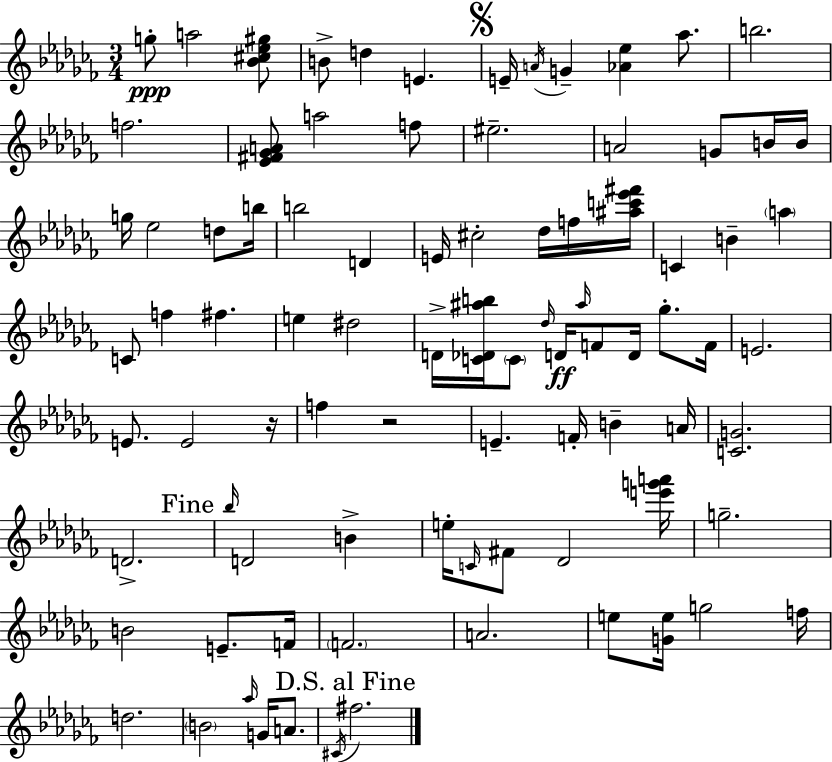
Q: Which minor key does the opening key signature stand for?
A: Ab minor